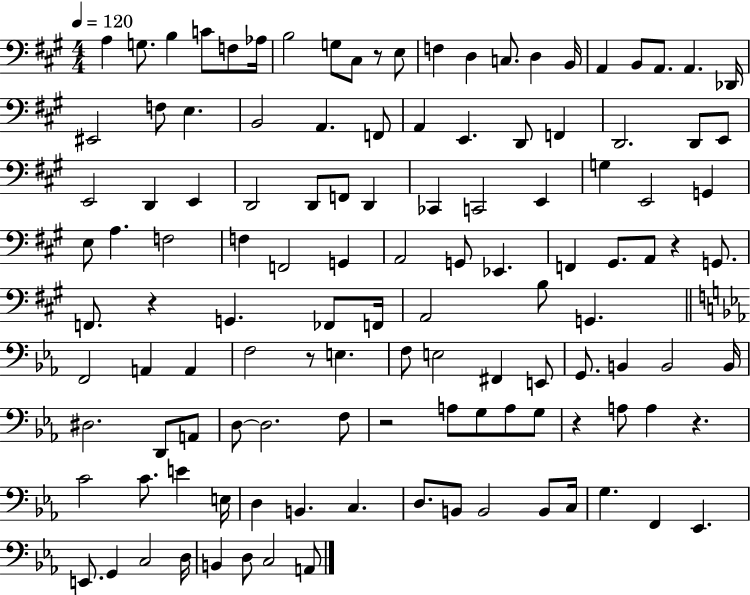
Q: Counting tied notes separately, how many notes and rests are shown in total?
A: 121